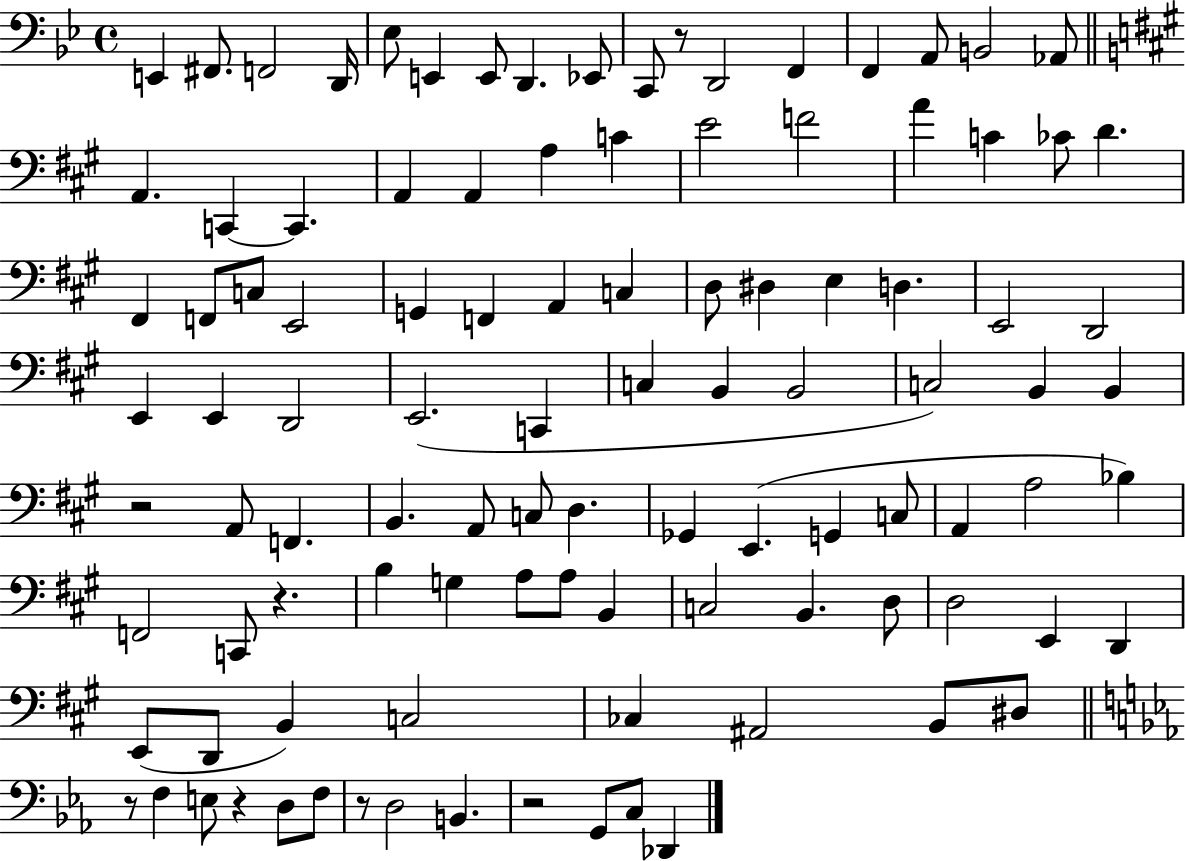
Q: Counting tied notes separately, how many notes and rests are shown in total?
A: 104